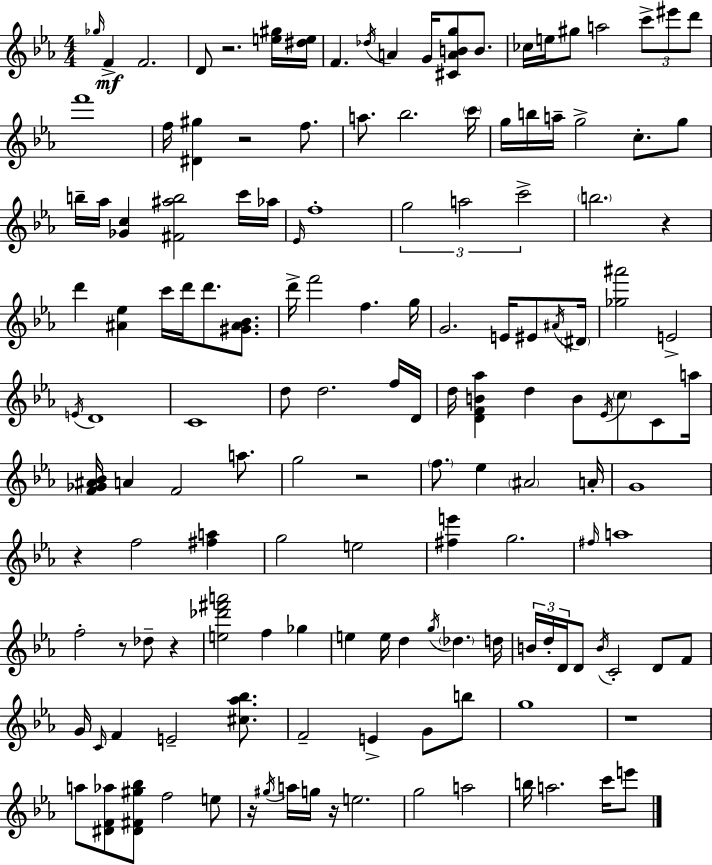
{Gb5/s} F4/q F4/h. D4/e R/h. [E5,G#5]/s [D#5,E5]/s F4/q. {Db5/s} A4/q G4/s [C#4,A4,B4,G5]/e B4/e. Cb5/s E5/s G#5/e A5/h 3(C6/e E#6/e D6/e) F6/w F5/s [D#4,G#5]/q R/h F5/e. A5/e. Bb5/h. C6/s G5/s B5/s A5/s G5/h C5/e. G5/e B5/s Ab5/s [Gb4,C5]/q [F#4,A#5,B5]/h C6/s Ab5/s {Eb4/s} F5/w 3(G5/h A5/h C6/h) B5/h. R/q D6/q [A#4,Eb5]/q C6/s D6/s D6/e. [G#4,A#4,Bb4]/e. D6/s F6/h F5/q. G5/s G4/h. E4/s E#4/e {A#4/s} D#4/s [Gb5,A#6]/h E4/h {E4/s} D4/w C4/w D5/e D5/h. F5/s D4/s D5/s [D4,F4,B4,Ab5]/q D5/q B4/e {Eb4/s} C5/e C4/e A5/s [F4,Gb4,A#4,Bb4]/s A4/q F4/h A5/e. G5/h R/h F5/e. Eb5/q A#4/h A4/s G4/w R/q F5/h [F#5,A5]/q G5/h E5/h [F#5,E6]/q G5/h. {F#5/s} A5/w F5/h R/e Db5/e R/q [E5,Db6,F#6,A6]/h F5/q Gb5/q E5/q E5/s D5/q {G5/s} Db5/q. D5/s 3(B4/s D5/s D4/s) D4/e {B4/s} C4/h D4/e F4/e G4/s {C4/s} F4/q E4/h [C#5,Ab5,Bb5]/e. F4/h E4/q G4/e B5/e G5/w R/w A5/e [D#4,F4,Ab5]/e [D#4,F#4,G#5,Bb5]/e F5/h E5/e R/s {G#5/s} A5/s G5/s R/s E5/h. G5/h A5/h B5/s A5/h. C6/s E6/e